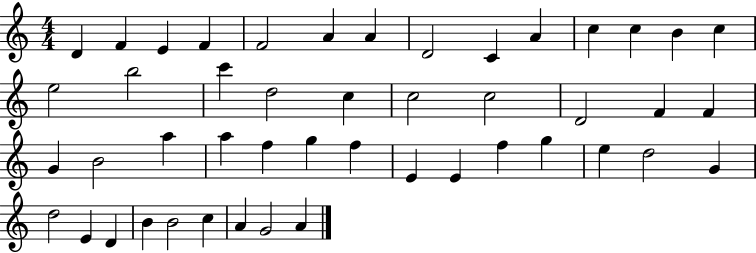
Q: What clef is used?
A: treble